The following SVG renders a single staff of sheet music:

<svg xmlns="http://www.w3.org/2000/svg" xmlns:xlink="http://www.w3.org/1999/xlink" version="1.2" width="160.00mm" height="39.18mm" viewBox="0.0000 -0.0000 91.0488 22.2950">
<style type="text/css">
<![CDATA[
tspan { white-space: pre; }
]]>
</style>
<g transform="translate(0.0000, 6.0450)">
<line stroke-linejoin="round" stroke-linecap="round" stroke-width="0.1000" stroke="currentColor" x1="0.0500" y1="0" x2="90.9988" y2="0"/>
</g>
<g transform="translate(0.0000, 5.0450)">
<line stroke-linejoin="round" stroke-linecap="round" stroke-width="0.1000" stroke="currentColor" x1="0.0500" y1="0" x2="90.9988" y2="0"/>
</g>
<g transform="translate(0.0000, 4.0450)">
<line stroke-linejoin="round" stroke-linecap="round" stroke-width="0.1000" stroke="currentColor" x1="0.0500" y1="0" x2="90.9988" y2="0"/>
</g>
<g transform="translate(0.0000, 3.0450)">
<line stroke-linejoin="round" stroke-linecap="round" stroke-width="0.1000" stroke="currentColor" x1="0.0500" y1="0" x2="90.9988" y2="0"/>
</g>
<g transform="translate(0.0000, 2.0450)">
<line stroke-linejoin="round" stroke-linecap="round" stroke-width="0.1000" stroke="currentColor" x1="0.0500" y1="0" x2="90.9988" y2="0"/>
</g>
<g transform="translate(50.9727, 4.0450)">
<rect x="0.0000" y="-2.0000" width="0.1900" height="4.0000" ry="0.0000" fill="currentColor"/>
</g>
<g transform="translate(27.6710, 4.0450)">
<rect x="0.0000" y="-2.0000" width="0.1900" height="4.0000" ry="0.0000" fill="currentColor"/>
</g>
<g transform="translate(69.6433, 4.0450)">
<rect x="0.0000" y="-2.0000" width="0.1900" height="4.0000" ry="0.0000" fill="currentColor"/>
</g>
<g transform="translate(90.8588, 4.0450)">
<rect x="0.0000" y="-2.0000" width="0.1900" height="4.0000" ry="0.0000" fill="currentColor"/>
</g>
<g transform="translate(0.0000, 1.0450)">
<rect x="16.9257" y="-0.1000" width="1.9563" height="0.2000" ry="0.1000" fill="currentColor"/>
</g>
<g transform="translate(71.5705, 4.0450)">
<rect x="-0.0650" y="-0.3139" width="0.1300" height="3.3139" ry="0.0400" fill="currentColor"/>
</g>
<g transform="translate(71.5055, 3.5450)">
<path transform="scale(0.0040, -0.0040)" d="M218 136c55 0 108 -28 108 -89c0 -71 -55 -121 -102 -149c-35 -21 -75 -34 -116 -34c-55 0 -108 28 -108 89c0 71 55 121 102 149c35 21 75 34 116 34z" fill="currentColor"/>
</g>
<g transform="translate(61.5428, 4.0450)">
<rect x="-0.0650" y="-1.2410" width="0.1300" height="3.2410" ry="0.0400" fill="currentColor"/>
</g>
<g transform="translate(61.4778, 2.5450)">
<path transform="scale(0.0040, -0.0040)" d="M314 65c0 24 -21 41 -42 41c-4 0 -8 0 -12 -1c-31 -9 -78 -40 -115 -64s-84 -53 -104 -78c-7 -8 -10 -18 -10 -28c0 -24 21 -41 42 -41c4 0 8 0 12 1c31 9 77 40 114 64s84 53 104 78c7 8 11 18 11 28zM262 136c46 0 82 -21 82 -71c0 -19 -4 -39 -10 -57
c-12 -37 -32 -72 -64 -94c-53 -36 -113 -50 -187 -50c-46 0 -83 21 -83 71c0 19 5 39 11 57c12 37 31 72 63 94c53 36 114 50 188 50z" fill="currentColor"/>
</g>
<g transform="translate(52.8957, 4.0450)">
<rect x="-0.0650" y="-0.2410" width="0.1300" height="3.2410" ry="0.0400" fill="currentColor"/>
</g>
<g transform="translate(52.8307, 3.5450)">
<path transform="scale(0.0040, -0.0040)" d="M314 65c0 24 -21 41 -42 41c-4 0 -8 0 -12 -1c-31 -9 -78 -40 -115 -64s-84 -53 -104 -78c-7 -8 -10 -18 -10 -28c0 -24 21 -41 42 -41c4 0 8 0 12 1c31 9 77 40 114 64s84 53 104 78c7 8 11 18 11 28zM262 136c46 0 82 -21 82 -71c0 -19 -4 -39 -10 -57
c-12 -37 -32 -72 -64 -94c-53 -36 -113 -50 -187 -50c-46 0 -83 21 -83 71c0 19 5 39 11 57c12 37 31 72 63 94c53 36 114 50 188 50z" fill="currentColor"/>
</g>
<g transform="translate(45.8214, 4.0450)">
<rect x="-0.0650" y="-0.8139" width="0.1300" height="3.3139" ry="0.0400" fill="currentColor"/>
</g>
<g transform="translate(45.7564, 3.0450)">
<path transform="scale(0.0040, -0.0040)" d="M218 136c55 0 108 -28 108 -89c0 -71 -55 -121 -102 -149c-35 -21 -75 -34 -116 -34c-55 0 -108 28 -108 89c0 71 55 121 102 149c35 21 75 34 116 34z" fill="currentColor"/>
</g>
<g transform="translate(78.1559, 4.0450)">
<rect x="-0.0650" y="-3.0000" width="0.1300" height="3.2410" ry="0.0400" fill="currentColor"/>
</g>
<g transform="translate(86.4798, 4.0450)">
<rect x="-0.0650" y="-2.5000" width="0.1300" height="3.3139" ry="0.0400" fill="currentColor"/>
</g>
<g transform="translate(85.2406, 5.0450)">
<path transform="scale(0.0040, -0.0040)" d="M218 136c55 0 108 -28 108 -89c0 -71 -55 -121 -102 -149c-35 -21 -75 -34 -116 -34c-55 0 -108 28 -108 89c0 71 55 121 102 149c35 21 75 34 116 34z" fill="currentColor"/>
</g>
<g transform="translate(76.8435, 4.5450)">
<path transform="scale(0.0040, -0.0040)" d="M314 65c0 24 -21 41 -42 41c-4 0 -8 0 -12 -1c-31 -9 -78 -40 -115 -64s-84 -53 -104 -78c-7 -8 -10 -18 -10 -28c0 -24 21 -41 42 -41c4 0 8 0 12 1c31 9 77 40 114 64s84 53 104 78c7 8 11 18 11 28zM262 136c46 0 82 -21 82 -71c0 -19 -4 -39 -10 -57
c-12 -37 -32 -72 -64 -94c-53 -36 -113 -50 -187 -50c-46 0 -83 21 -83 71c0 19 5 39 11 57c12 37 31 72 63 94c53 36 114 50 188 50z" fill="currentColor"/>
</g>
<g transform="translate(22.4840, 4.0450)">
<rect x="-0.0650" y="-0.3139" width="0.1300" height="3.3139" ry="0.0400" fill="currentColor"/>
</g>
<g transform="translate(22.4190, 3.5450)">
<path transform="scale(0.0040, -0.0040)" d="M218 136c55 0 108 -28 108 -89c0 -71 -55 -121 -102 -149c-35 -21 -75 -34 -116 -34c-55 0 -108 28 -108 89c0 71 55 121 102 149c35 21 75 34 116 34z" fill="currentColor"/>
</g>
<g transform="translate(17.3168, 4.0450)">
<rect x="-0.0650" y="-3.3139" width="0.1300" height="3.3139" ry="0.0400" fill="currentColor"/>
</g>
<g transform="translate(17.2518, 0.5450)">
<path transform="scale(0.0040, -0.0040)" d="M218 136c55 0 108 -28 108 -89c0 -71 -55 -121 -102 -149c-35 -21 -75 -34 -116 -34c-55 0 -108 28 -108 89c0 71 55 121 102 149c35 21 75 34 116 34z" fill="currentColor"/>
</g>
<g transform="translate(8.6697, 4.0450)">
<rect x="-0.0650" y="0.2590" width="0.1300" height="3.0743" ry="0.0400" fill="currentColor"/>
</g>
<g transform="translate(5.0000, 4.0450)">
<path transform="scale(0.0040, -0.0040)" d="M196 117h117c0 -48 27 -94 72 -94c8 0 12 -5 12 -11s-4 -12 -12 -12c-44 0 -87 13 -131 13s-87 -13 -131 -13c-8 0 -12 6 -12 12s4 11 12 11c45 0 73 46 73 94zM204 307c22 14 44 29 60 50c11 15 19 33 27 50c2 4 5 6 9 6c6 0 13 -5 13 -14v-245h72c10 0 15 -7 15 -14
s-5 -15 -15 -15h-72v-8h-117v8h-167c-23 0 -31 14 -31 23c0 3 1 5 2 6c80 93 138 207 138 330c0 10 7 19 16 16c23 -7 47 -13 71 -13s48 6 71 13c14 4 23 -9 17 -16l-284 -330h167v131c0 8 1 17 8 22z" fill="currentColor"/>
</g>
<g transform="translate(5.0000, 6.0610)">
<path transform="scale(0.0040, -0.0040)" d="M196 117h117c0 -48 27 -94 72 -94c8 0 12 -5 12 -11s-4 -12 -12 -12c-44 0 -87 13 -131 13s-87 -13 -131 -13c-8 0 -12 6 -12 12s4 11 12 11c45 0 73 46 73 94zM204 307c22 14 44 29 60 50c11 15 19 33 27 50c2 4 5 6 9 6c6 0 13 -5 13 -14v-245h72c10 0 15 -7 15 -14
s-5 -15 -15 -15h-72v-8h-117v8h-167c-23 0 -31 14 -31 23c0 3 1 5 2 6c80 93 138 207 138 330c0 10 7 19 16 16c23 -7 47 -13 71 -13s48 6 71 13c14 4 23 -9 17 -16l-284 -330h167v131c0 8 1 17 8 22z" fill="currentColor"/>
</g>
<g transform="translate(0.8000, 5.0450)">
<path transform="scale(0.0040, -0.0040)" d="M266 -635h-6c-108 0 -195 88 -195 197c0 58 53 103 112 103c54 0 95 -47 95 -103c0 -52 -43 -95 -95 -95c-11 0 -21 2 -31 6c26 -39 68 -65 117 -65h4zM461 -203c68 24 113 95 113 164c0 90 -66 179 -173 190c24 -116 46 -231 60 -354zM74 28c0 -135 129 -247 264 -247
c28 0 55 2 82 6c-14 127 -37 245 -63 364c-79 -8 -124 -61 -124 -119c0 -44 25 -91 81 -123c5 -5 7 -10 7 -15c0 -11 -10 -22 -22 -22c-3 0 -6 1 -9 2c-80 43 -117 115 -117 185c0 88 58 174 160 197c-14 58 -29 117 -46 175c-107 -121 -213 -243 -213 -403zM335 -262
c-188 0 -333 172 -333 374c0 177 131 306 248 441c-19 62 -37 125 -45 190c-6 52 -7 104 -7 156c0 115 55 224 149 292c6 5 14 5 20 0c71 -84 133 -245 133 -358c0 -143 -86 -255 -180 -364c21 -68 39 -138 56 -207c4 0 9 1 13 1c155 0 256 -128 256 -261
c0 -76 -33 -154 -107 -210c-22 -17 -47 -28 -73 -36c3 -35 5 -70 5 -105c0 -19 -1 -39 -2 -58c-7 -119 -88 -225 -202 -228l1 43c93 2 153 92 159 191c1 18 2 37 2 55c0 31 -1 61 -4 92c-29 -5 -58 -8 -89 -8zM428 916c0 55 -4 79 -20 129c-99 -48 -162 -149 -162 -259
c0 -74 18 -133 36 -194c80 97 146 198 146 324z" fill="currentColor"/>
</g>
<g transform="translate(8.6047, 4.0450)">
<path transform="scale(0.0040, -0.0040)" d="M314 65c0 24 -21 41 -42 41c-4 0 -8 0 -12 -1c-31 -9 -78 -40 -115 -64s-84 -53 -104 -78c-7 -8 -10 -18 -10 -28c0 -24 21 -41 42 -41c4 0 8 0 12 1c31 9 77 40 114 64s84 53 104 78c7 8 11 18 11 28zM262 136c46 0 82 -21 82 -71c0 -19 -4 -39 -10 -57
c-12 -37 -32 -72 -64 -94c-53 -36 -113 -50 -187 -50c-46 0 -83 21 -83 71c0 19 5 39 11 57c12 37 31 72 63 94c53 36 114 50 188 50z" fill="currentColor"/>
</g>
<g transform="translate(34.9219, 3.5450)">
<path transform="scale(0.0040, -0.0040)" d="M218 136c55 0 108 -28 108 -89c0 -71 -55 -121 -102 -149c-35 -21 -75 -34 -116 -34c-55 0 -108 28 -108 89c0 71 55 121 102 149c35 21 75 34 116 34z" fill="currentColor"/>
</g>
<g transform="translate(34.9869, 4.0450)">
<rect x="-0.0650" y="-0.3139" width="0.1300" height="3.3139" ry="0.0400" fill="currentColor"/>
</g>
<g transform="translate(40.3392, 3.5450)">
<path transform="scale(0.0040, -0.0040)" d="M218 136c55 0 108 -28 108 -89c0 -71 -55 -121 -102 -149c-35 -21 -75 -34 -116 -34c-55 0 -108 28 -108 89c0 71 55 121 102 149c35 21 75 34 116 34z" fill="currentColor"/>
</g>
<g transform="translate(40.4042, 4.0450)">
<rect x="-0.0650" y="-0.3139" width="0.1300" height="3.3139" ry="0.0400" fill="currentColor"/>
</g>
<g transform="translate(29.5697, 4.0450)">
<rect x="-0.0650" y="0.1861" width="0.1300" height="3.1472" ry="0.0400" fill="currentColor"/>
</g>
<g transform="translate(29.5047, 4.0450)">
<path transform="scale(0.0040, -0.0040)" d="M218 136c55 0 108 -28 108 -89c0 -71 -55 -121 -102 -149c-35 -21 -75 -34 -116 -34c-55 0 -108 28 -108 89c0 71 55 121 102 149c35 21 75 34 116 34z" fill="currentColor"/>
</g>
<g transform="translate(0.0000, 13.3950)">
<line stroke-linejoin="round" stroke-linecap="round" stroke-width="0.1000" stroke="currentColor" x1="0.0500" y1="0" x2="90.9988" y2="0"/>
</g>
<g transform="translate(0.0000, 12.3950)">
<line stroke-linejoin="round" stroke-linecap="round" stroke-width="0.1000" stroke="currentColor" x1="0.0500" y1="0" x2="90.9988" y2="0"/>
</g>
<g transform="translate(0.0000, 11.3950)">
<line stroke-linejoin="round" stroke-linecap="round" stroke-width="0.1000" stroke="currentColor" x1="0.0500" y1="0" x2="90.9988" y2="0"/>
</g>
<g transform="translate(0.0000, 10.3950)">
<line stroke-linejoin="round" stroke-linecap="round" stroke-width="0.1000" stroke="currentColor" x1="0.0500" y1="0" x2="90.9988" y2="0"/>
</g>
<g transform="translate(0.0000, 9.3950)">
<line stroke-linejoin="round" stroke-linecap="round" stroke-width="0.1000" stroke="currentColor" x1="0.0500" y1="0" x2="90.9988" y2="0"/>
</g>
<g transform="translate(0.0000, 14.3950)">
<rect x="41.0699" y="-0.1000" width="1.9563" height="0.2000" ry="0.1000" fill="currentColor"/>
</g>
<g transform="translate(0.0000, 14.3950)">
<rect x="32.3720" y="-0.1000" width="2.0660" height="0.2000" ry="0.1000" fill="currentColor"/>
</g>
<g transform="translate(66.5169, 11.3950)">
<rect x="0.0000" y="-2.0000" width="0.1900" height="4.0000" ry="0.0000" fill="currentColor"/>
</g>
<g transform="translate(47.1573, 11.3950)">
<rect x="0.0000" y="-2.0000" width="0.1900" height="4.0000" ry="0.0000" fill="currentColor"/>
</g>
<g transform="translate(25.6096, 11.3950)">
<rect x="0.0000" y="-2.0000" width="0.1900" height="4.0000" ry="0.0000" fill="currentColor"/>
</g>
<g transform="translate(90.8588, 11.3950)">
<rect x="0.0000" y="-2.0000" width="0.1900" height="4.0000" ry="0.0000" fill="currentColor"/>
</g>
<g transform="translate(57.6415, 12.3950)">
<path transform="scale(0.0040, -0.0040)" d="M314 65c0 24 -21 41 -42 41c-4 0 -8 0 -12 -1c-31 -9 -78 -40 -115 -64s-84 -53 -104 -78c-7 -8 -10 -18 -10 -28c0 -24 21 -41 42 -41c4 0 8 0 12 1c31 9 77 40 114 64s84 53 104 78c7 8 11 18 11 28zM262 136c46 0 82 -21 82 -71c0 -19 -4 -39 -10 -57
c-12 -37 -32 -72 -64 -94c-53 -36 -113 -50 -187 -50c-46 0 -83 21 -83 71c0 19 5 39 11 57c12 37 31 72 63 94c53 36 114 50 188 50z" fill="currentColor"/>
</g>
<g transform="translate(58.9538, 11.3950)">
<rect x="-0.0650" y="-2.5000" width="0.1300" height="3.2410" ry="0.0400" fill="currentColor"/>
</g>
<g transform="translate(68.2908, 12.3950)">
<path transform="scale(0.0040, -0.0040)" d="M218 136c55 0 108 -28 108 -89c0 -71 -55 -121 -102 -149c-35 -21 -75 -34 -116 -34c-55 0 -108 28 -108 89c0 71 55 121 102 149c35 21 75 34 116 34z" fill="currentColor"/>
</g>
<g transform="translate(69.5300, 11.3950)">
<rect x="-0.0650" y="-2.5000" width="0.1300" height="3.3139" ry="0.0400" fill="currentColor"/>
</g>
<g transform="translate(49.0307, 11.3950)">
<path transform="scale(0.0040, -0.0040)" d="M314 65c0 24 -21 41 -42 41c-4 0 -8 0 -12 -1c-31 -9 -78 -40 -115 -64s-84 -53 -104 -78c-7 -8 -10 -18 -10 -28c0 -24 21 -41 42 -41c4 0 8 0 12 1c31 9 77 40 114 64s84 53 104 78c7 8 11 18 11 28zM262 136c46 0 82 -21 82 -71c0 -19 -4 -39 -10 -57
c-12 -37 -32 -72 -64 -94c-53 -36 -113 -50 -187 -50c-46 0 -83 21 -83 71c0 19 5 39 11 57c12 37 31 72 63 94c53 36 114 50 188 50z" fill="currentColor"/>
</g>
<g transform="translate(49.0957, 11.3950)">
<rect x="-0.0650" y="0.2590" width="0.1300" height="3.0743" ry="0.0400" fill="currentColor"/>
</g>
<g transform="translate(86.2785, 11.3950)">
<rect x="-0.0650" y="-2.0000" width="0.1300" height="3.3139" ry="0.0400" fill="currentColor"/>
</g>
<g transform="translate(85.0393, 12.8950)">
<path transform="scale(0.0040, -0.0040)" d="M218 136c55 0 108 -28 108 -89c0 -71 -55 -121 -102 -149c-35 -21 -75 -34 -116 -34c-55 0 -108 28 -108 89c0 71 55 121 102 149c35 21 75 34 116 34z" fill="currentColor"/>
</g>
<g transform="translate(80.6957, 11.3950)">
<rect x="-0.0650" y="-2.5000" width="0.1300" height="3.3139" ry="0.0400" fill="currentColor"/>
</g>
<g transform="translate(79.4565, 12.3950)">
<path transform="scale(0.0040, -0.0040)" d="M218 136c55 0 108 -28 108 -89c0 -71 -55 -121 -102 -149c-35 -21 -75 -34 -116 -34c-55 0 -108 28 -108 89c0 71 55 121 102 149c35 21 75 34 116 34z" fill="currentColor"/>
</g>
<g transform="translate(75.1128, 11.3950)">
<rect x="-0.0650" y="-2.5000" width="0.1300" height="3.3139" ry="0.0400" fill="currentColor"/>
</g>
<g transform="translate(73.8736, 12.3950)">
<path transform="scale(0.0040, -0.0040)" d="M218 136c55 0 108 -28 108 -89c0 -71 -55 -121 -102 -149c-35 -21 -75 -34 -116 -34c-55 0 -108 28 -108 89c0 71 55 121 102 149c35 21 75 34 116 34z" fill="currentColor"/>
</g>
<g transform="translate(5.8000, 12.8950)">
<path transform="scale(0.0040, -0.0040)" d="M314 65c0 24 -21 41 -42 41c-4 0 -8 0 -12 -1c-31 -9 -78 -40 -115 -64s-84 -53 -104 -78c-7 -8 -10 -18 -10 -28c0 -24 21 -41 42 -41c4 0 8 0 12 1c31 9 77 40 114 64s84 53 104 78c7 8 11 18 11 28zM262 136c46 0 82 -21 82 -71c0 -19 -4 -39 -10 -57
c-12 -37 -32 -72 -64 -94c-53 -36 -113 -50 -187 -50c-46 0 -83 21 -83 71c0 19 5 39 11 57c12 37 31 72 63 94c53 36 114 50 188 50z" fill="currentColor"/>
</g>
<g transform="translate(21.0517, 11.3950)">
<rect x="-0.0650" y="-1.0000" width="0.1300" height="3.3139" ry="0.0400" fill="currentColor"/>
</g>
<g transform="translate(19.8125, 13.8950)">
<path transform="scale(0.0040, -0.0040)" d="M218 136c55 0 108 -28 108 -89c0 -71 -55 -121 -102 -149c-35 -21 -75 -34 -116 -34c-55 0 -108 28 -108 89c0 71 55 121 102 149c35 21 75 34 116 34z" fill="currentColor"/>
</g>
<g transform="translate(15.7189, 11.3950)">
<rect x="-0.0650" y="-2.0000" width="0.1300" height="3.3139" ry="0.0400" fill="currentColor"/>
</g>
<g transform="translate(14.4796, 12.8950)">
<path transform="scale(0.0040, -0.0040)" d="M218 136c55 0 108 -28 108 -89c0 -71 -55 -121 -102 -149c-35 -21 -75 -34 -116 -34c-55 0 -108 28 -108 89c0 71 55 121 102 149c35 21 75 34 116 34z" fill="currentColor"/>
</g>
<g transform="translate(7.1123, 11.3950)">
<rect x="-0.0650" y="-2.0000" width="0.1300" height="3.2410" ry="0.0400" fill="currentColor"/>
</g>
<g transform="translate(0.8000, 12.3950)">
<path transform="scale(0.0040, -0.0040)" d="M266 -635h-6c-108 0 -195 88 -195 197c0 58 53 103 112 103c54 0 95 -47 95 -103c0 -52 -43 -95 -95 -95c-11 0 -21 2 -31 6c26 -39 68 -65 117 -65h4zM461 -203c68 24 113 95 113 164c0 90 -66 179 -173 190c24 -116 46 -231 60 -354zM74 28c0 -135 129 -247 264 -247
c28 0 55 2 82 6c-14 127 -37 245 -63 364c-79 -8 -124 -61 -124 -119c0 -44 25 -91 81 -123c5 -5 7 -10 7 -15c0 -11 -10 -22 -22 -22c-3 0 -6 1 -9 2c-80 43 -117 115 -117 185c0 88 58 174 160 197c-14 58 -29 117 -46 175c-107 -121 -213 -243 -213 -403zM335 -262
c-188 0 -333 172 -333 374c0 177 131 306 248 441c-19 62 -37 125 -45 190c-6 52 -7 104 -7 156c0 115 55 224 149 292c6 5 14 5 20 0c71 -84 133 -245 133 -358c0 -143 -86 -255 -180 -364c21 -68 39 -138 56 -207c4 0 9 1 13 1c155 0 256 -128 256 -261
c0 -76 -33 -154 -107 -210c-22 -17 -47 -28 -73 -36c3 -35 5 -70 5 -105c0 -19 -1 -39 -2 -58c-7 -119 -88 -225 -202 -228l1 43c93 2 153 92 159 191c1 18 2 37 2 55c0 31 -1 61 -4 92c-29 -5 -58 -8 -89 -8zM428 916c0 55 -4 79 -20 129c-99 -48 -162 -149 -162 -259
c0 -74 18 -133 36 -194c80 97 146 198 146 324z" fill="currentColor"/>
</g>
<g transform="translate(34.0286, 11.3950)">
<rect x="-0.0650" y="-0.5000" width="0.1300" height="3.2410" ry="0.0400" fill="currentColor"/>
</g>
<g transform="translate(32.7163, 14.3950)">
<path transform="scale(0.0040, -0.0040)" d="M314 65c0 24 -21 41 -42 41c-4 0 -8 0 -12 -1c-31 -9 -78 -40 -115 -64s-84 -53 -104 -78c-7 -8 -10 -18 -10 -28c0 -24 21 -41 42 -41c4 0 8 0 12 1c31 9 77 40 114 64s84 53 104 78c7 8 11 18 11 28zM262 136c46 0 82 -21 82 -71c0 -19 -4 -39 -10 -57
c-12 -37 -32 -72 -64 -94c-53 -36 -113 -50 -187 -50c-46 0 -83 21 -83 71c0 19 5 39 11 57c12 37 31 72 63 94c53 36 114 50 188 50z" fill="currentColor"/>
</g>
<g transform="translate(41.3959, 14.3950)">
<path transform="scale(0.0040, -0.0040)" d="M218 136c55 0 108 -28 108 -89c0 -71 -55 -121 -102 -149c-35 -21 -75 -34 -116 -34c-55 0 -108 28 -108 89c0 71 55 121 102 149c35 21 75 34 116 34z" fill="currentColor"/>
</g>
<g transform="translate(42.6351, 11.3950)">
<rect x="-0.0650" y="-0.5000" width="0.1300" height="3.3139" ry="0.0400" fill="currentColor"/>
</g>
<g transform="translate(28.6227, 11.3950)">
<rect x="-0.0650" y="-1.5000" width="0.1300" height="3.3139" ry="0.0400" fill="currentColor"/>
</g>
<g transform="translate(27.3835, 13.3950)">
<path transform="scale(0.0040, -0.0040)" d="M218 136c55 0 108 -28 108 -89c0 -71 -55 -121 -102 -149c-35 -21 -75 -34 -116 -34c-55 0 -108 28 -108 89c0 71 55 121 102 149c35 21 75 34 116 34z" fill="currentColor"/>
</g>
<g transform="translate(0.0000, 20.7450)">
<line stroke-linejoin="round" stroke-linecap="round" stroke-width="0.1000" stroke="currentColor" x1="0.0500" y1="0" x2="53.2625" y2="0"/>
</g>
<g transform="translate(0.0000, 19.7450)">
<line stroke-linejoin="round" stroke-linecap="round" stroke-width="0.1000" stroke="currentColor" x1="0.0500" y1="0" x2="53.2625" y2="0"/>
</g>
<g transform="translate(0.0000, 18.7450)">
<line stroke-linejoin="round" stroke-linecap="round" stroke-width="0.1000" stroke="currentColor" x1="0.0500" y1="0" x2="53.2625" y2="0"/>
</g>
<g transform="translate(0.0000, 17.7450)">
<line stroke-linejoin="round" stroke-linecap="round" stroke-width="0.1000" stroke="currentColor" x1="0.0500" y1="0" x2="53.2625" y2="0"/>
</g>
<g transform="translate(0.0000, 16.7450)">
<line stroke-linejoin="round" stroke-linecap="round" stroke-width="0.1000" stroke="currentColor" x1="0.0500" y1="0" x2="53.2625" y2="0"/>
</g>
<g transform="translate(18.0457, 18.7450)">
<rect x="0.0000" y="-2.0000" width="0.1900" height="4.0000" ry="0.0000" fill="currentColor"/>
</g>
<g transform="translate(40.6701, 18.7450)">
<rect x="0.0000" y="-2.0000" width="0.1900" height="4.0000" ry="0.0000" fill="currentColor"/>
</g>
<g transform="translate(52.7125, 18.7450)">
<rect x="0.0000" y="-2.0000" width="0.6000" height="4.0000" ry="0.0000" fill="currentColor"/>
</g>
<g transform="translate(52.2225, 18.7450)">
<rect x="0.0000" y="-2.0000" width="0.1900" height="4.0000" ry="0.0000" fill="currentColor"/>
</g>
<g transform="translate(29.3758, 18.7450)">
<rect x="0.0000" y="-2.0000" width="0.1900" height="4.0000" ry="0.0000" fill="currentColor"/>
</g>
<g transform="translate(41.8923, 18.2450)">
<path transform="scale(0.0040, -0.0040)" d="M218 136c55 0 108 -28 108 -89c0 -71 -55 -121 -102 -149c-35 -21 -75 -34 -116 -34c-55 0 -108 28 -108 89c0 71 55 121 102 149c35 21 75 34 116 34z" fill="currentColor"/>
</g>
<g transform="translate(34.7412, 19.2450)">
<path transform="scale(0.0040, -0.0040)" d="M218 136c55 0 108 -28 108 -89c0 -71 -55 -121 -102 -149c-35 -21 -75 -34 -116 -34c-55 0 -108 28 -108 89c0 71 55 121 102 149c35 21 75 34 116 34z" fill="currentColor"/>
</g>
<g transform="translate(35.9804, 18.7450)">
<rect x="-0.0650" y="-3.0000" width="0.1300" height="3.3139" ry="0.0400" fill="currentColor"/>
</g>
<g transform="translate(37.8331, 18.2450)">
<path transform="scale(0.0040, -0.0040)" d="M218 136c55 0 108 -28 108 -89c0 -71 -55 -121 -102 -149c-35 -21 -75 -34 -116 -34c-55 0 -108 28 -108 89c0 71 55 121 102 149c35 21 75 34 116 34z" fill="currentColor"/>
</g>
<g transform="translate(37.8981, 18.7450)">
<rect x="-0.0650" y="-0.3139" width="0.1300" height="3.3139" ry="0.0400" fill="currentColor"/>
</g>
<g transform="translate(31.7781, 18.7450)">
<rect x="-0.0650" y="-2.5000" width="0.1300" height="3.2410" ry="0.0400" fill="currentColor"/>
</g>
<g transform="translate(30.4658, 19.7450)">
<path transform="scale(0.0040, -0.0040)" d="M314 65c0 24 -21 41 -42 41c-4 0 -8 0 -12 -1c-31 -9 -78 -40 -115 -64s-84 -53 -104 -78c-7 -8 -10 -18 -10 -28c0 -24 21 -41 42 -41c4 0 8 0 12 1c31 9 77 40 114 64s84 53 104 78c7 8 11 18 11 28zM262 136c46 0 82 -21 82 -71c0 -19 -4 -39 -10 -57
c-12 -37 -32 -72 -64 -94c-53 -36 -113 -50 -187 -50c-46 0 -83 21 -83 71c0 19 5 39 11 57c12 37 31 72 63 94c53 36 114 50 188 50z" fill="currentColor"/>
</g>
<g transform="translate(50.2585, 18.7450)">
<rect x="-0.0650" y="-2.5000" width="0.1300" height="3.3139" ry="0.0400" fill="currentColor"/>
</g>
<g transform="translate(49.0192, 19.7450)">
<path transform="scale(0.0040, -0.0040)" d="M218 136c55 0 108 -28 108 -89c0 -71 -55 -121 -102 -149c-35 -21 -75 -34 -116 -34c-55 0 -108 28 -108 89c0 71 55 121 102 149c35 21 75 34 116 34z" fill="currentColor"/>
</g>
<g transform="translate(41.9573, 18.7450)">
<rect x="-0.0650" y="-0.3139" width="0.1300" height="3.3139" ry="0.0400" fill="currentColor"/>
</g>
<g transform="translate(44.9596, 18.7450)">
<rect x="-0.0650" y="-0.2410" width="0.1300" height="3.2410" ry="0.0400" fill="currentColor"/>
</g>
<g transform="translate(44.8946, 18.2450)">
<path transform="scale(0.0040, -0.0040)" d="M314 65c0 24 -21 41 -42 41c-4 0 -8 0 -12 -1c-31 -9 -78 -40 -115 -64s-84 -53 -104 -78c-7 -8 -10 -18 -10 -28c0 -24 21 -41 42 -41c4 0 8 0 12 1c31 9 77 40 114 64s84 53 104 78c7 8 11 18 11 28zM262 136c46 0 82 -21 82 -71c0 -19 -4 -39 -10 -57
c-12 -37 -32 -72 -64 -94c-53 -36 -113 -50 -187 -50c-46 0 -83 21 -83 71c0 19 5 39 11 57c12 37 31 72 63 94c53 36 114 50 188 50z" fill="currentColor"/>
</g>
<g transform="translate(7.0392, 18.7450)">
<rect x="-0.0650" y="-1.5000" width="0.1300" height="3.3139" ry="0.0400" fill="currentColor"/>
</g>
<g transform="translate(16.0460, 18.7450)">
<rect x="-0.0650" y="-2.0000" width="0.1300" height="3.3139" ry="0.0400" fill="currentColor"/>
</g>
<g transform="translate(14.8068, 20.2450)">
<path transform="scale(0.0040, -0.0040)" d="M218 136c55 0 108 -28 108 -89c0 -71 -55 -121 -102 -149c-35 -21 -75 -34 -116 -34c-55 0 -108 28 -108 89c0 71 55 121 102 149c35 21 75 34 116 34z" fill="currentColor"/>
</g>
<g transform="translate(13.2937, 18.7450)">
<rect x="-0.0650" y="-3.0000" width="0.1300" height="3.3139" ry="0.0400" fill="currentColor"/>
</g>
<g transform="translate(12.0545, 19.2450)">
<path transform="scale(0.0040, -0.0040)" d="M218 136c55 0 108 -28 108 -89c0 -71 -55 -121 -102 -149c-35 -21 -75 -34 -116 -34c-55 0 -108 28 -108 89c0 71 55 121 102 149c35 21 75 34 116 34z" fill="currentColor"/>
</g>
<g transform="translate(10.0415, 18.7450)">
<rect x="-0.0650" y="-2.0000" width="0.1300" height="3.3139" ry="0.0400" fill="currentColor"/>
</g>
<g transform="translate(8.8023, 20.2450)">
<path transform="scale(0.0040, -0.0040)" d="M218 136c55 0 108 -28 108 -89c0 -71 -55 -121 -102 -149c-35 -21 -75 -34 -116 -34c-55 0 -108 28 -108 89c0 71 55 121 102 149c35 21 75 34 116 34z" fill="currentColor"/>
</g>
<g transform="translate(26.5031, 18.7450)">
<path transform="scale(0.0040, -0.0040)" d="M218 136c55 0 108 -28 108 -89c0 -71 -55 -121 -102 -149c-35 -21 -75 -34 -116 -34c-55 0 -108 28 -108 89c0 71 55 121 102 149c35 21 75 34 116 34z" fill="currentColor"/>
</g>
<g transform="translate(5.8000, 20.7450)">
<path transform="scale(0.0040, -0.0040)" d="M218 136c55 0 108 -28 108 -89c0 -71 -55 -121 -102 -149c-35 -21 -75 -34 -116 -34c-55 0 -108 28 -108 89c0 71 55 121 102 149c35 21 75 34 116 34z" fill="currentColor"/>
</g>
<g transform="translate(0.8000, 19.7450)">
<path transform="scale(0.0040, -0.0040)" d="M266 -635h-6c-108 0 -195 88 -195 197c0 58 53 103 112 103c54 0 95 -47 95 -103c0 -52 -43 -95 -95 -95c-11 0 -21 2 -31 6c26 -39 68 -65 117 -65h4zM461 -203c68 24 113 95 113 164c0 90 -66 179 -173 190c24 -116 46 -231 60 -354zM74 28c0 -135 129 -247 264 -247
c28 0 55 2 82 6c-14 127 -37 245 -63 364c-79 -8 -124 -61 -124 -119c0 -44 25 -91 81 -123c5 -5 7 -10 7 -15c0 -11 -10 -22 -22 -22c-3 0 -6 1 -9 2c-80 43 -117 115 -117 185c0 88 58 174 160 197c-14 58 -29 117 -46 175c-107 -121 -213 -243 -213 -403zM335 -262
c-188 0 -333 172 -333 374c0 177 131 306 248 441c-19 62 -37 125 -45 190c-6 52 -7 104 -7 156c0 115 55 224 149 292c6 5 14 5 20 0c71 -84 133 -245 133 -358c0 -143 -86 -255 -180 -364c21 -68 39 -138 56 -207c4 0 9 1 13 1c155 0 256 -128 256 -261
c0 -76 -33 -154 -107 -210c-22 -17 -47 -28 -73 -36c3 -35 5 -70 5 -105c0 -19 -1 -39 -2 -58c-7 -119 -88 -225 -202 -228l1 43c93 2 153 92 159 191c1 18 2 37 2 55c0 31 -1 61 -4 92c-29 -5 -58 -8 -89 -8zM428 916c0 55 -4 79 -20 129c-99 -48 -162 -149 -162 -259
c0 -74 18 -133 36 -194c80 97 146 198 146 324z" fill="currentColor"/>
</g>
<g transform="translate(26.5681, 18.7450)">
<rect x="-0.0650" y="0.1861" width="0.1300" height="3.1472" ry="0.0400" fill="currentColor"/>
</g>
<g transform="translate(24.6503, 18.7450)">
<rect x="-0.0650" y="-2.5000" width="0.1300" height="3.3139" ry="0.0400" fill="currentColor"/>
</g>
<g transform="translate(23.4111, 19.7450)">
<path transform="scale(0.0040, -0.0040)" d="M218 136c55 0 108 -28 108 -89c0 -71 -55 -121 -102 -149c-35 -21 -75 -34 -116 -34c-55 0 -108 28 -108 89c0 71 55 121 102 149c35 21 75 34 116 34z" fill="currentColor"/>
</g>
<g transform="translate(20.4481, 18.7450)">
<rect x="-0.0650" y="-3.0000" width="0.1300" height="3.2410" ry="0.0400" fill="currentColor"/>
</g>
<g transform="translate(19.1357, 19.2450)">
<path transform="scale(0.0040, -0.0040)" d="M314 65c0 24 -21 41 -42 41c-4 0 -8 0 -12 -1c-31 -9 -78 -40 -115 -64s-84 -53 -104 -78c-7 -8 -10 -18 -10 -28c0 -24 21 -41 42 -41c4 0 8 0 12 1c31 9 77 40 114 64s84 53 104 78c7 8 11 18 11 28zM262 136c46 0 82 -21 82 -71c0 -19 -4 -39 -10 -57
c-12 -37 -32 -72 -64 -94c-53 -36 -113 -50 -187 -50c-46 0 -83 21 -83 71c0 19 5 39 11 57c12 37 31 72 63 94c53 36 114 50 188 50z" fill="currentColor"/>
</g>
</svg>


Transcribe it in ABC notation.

X:1
T:
M:4/4
L:1/8
K:C
B4 b2 c2 | B2 c2 c2 d2 | c4 e4 | c2 A4 G2 |
F4 F2 D2 | E2 C4 C2 | B4 G4 | G2 G2 G2 F2 |
E2 F2 A2 F2 | A4 G2 B2 | G4 A2 c2 | c2 c4 G2 |]